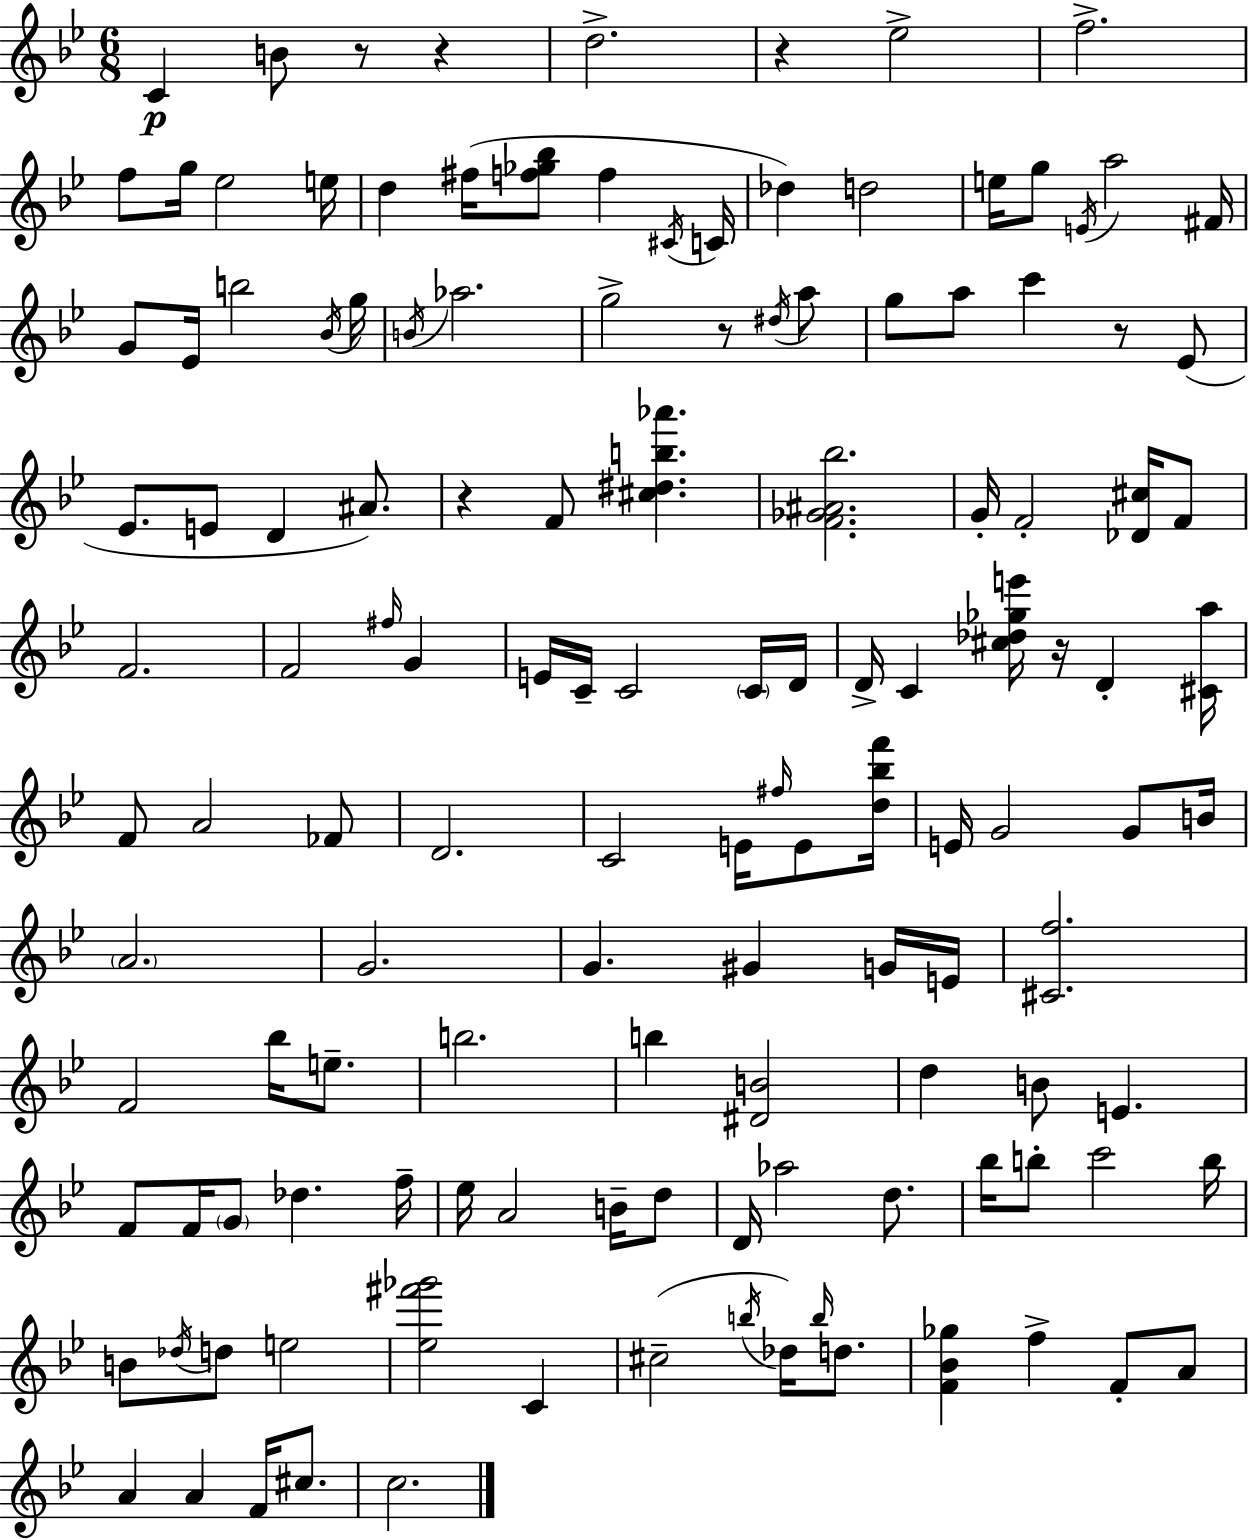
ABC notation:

X:1
T:
M:6/8
L:1/8
K:Bb
!p!C2 =B z z2 | !accent!d6 | z2 !accent!e4 | !accent!f6 |
f g/2 e4 =e/2 | d2 (^f/2 [=f_gb] =f2 {/^C/2} =C/2 | _d2) =d4 | =e/2 g {/=E/2} a4 ^F/2 |
G E/2 =b4 {/_B/2} g/2 | {/=B/2} _a6 | !accent!g4 z {/^d/2} a | g a c'2 z (E |
E3/2 =E D2 ^A3/2) | z2 F [^c^d=b_a']3 | [F_G^Ab]6 | .G/2 .F4 [_D^c]/2 F |
F6 | F4 {^f/2} G2 | =E/2 !tenuto!C/2 C4 C/2 D/2 | !accent!D/2 C2 [^c_d_g=e']/2 z/2 .=D2 [^Ca]/2 |
F A4 _F | D6 | C4 =E/2 {^f/2} =E [db=f']/2 | =E/2 G4 G =B/2 |
A6 | G6 | G3 ^G2 =G/2 =E/2 | [^Cf]6 |
F4 b/2 !tenuto!=e3/2 | =b6 | =b2 [^D=B]4 | d2 =B =E3 |
F F/2 G _d3 !tenuto!f/2 | e/2 A4 !tenuto!=B/2 d | D/2 _a4 d3/2 | b/2 .=b c'4 =b/2 |
=B {/_d/2} =d =e4 | [e^f'_g']4 C2 | (!tenuto!^c4 {/=b/2} _d/2) {=b/2} =d3/2 | [FB_g]2 !accent!f2 .F A |
A2 A2 F/2 ^c3/2 | c6 |]